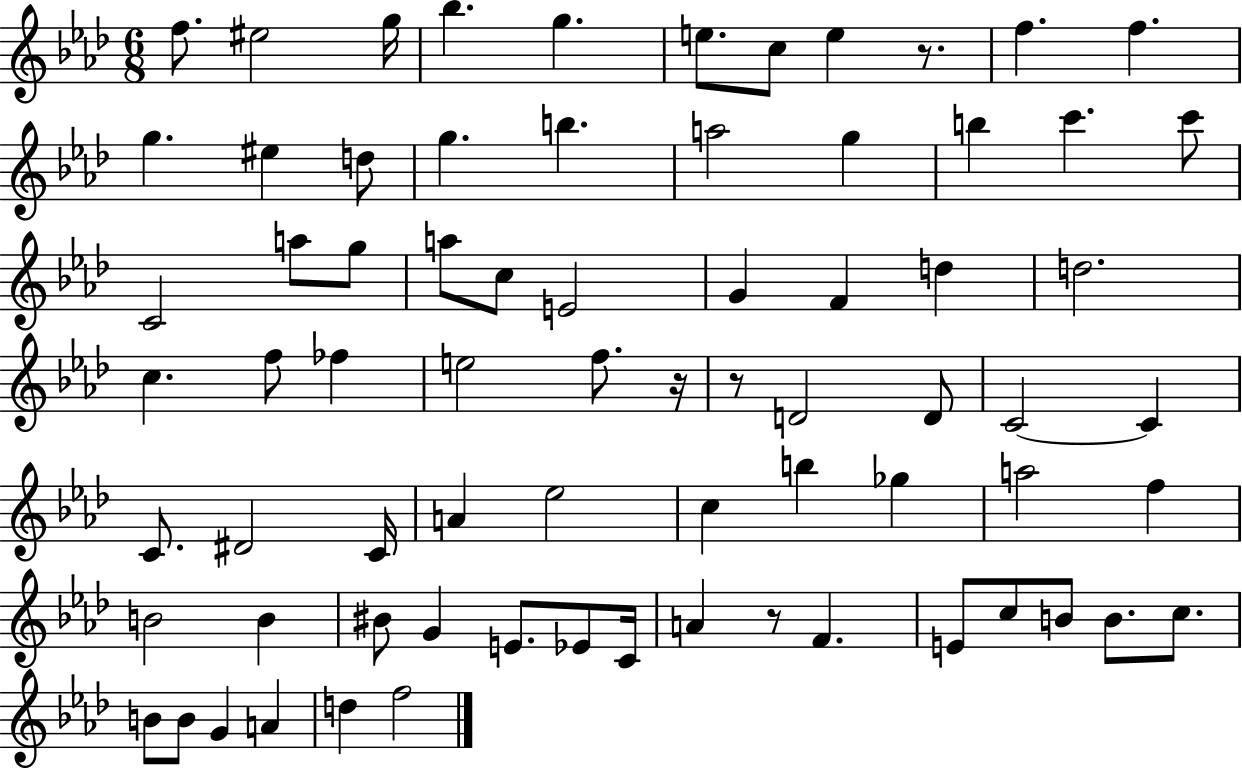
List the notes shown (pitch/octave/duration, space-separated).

F5/e. E#5/h G5/s Bb5/q. G5/q. E5/e. C5/e E5/q R/e. F5/q. F5/q. G5/q. E#5/q D5/e G5/q. B5/q. A5/h G5/q B5/q C6/q. C6/e C4/h A5/e G5/e A5/e C5/e E4/h G4/q F4/q D5/q D5/h. C5/q. F5/e Fb5/q E5/h F5/e. R/s R/e D4/h D4/e C4/h C4/q C4/e. D#4/h C4/s A4/q Eb5/h C5/q B5/q Gb5/q A5/h F5/q B4/h B4/q B#4/e G4/q E4/e. Eb4/e C4/s A4/q R/e F4/q. E4/e C5/e B4/e B4/e. C5/e. B4/e B4/e G4/q A4/q D5/q F5/h